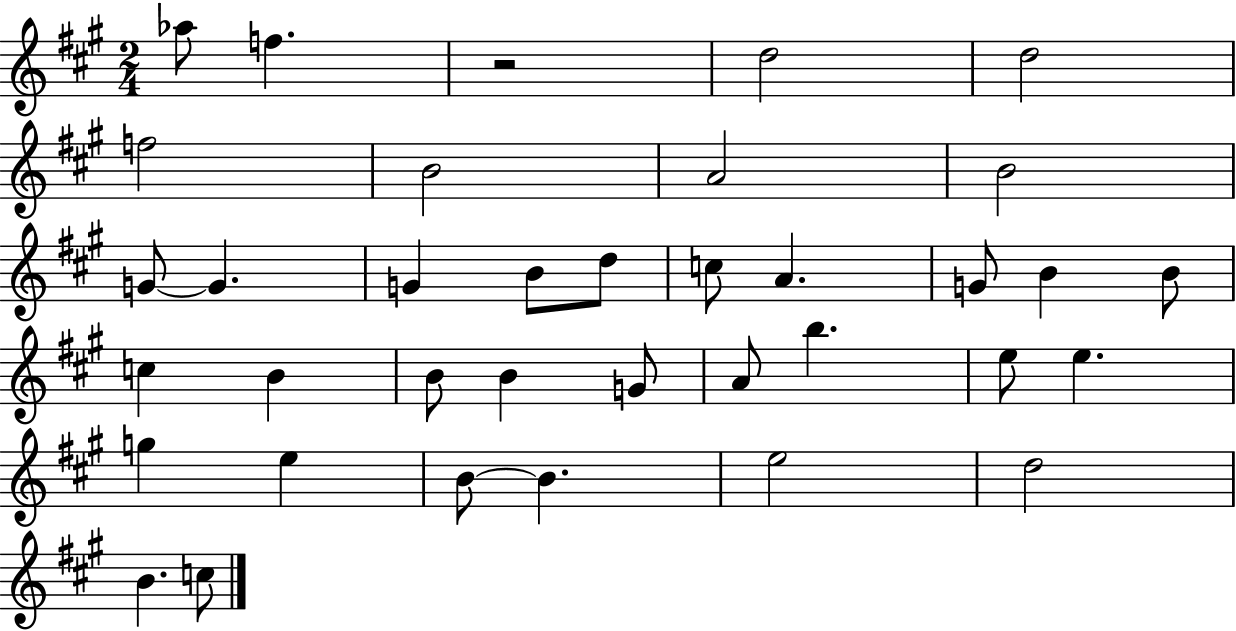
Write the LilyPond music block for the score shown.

{
  \clef treble
  \numericTimeSignature
  \time 2/4
  \key a \major
  aes''8 f''4. | r2 | d''2 | d''2 | \break f''2 | b'2 | a'2 | b'2 | \break g'8~ g'4. | g'4 b'8 d''8 | c''8 a'4. | g'8 b'4 b'8 | \break c''4 b'4 | b'8 b'4 g'8 | a'8 b''4. | e''8 e''4. | \break g''4 e''4 | b'8~ b'4. | e''2 | d''2 | \break b'4. c''8 | \bar "|."
}